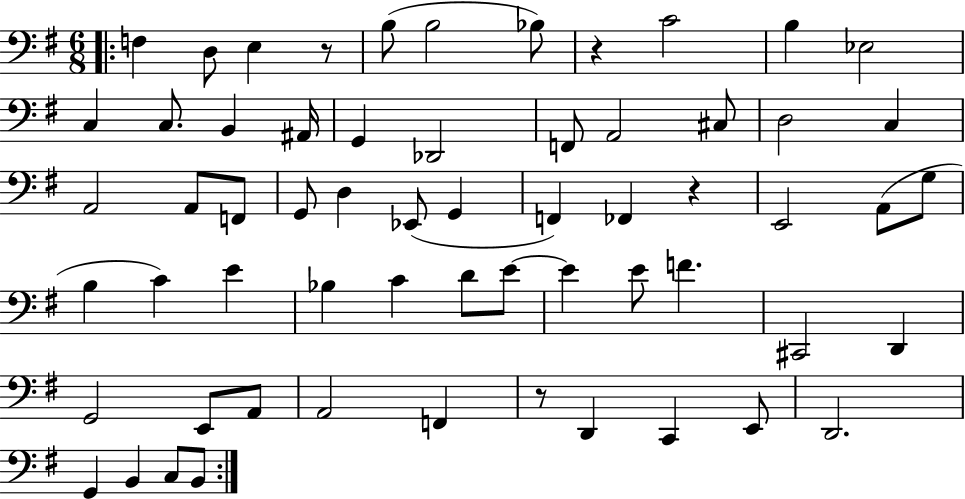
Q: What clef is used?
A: bass